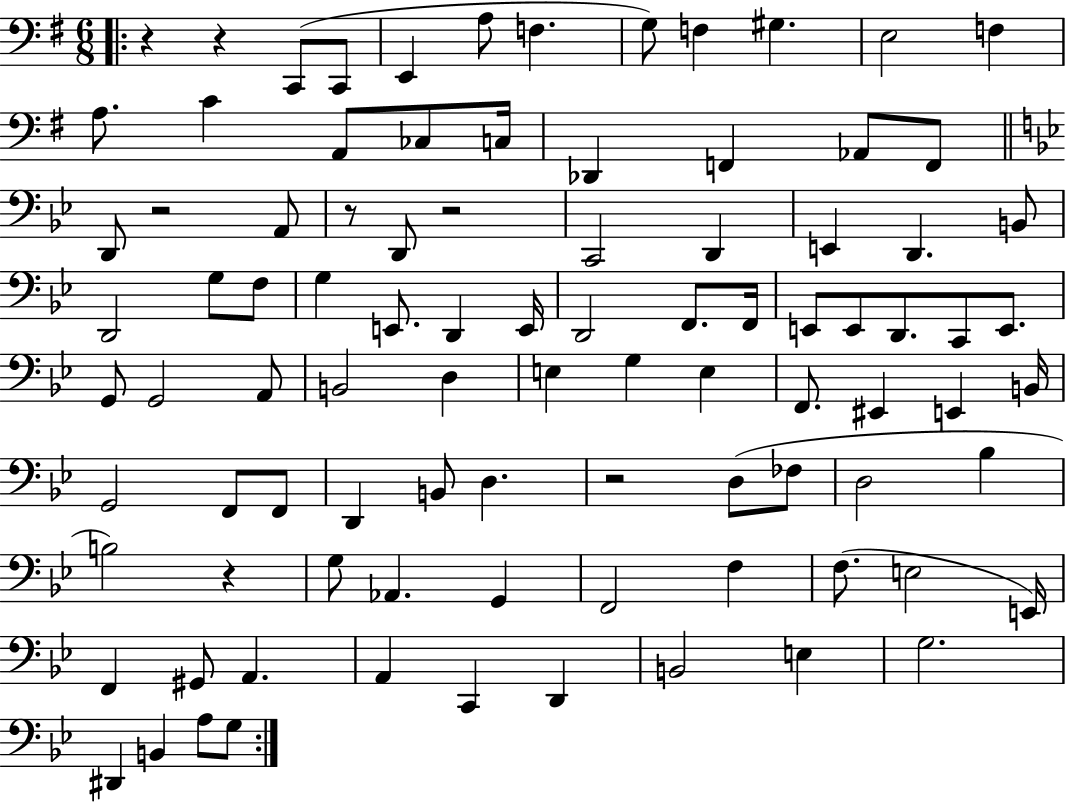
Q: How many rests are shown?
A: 7